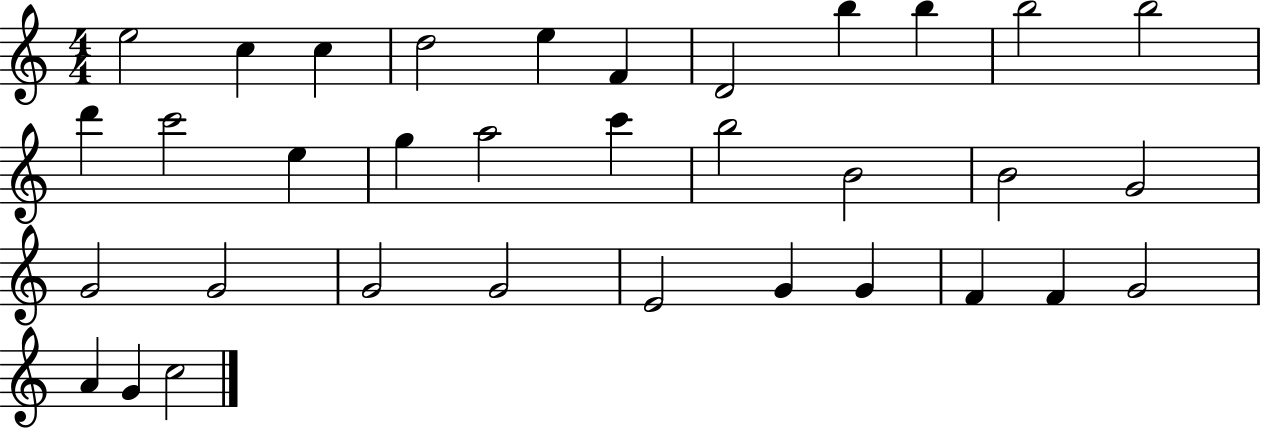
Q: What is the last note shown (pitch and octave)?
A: C5